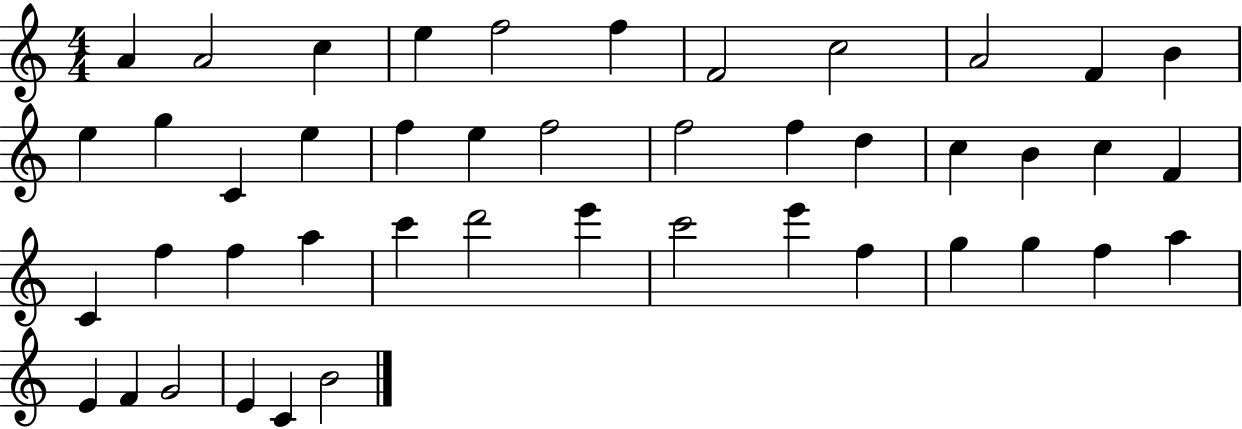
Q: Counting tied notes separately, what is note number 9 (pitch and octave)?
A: A4